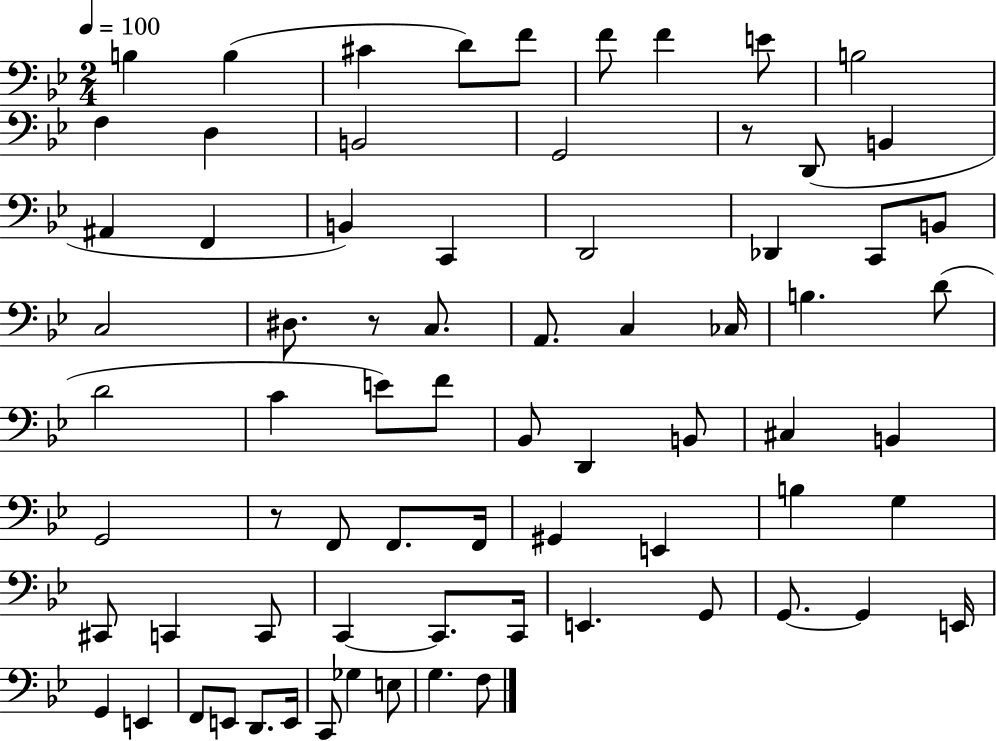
{
  \clef bass
  \numericTimeSignature
  \time 2/4
  \key bes \major
  \tempo 4 = 100
  b4 b4( | cis'4 d'8) f'8 | f'8 f'4 e'8 | b2 | \break f4 d4 | b,2 | g,2 | r8 d,8( b,4 | \break ais,4 f,4 | b,4) c,4 | d,2 | des,4 c,8 b,8 | \break c2 | dis8. r8 c8. | a,8. c4 ces16 | b4. d'8( | \break d'2 | c'4 e'8) f'8 | bes,8 d,4 b,8 | cis4 b,4 | \break g,2 | r8 f,8 f,8. f,16 | gis,4 e,4 | b4 g4 | \break cis,8 c,4 c,8 | c,4~ c,8. c,16 | e,4. g,8 | g,8.~ g,4 e,16 | \break g,4 e,4 | f,8 e,8 d,8. e,16 | c,8 ges4 e8 | g4. f8 | \break \bar "|."
}